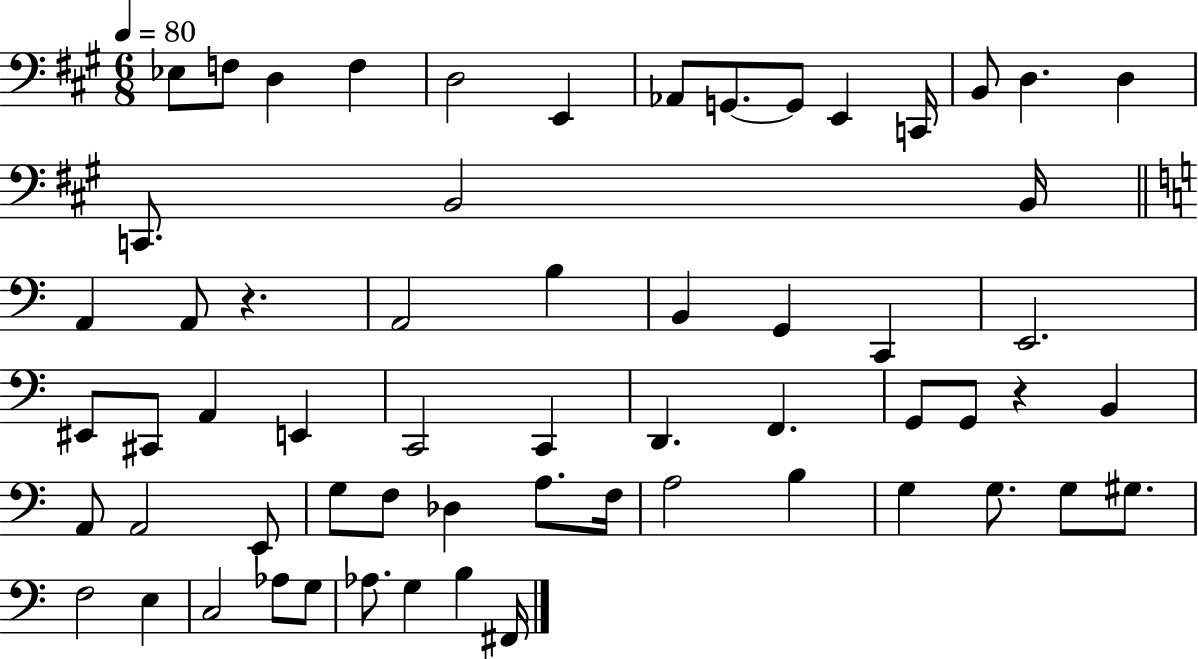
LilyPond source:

{
  \clef bass
  \numericTimeSignature
  \time 6/8
  \key a \major
  \tempo 4 = 80
  ees8 f8 d4 f4 | d2 e,4 | aes,8 g,8.~ g,8 e,4 c,16 | b,8 d4. d4 | \break c,8. b,2 b,16 | \bar "||" \break \key a \minor a,4 a,8 r4. | a,2 b4 | b,4 g,4 c,4 | e,2. | \break eis,8 cis,8 a,4 e,4 | c,2 c,4 | d,4. f,4. | g,8 g,8 r4 b,4 | \break a,8 a,2 e,8 | g8 f8 des4 a8. f16 | a2 b4 | g4 g8. g8 gis8. | \break f2 e4 | c2 aes8 g8 | aes8. g4 b4 fis,16 | \bar "|."
}